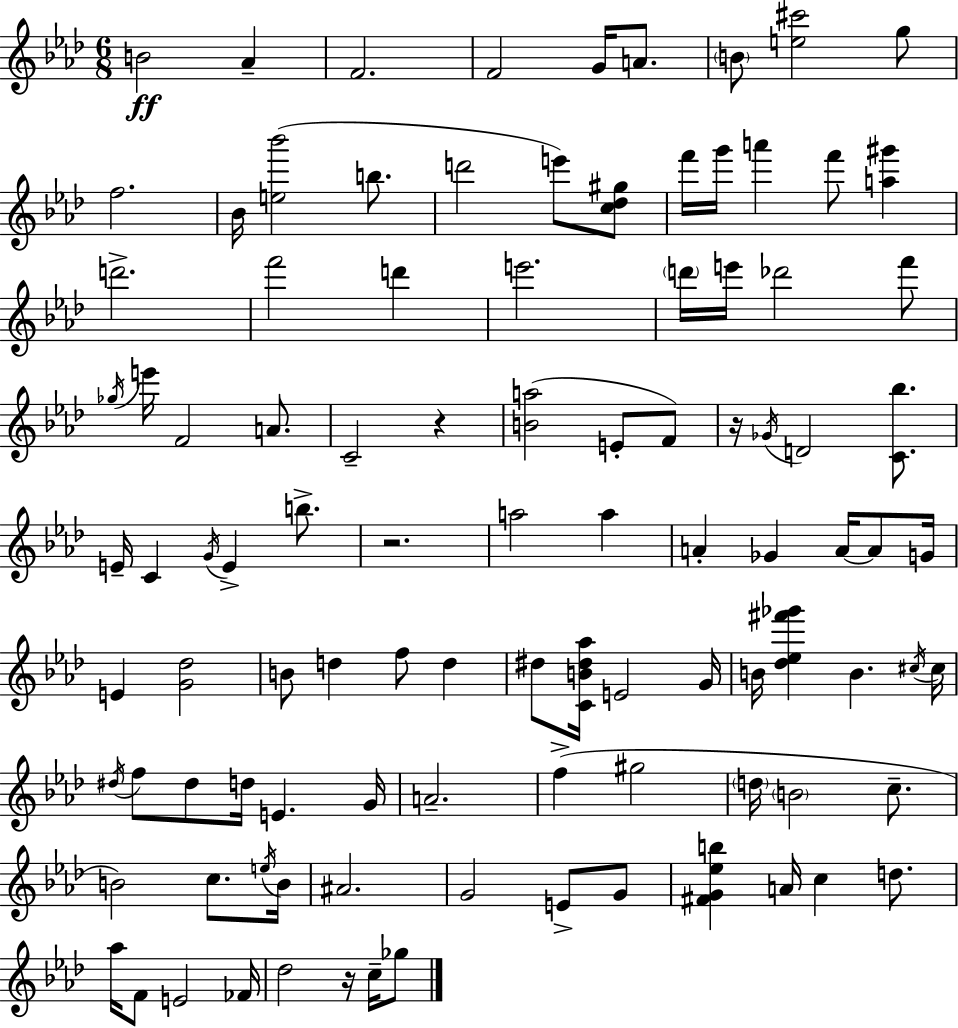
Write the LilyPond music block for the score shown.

{
  \clef treble
  \numericTimeSignature
  \time 6/8
  \key f \minor
  b'2\ff aes'4-- | f'2. | f'2 g'16 a'8. | \parenthesize b'8 <e'' cis'''>2 g''8 | \break f''2. | bes'16 <e'' bes'''>2( b''8. | d'''2 e'''8) <c'' des'' gis''>8 | f'''16 g'''16 a'''4 f'''8 <a'' gis'''>4 | \break d'''2.-> | f'''2 d'''4 | e'''2. | \parenthesize d'''16 e'''16 des'''2 f'''8 | \break \acciaccatura { ges''16 } e'''16 f'2 a'8. | c'2-- r4 | <b' a''>2( e'8-. f'8) | r16 \acciaccatura { ges'16 } d'2 <c' bes''>8. | \break e'16-- c'4 \acciaccatura { g'16 } e'4-> b''8.-> | r2. | a''2 a''4 | a'4-. ges'4 a'16~ a'8 g'16 | \break e'4 <g' des''>2 | b'8 d''4 f''8 d''4 | dis''8 <c' b' dis'' aes''>16 e'2 g'16 | b'16 <des'' ees'' fis''' ges'''>4 b'4. \acciaccatura { cis''16 } cis''16 | \break \acciaccatura { dis''16 } f''8 dis''8 d''16 e'4. g'16 | a'2.-- | f''4->( gis''2 | \parenthesize d''16 \parenthesize b'2 c''8.-- | \break b'2) c''8. \acciaccatura { e''16 } b'16 | ais'2. | g'2 e'8-> g'8 | <fis' g' ees'' b''>4 a'16 c''4 d''8. | \break aes''16 f'8 e'2 fes'16 | des''2 r16 c''16-- ges''8 | \bar "|."
}